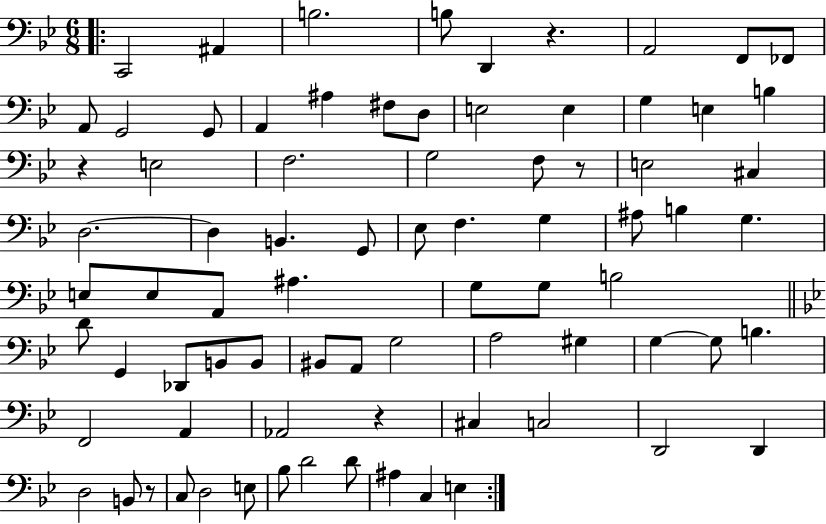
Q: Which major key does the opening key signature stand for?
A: Bb major